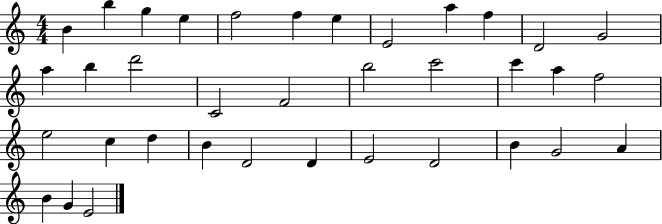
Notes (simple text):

B4/q B5/q G5/q E5/q F5/h F5/q E5/q E4/h A5/q F5/q D4/h G4/h A5/q B5/q D6/h C4/h F4/h B5/h C6/h C6/q A5/q F5/h E5/h C5/q D5/q B4/q D4/h D4/q E4/h D4/h B4/q G4/h A4/q B4/q G4/q E4/h